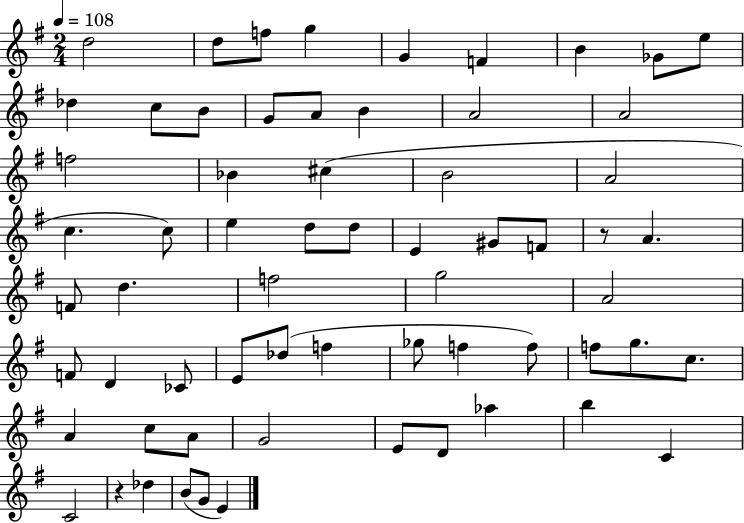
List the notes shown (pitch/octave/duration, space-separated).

D5/h D5/e F5/e G5/q G4/q F4/q B4/q Gb4/e E5/e Db5/q C5/e B4/e G4/e A4/e B4/q A4/h A4/h F5/h Bb4/q C#5/q B4/h A4/h C5/q. C5/e E5/q D5/e D5/e E4/q G#4/e F4/e R/e A4/q. F4/e D5/q. F5/h G5/h A4/h F4/e D4/q Cb4/e E4/e Db5/e F5/q Gb5/e F5/q F5/e F5/e G5/e. C5/e. A4/q C5/e A4/e G4/h E4/e D4/e Ab5/q B5/q C4/q C4/h R/q Db5/q B4/e G4/e E4/q